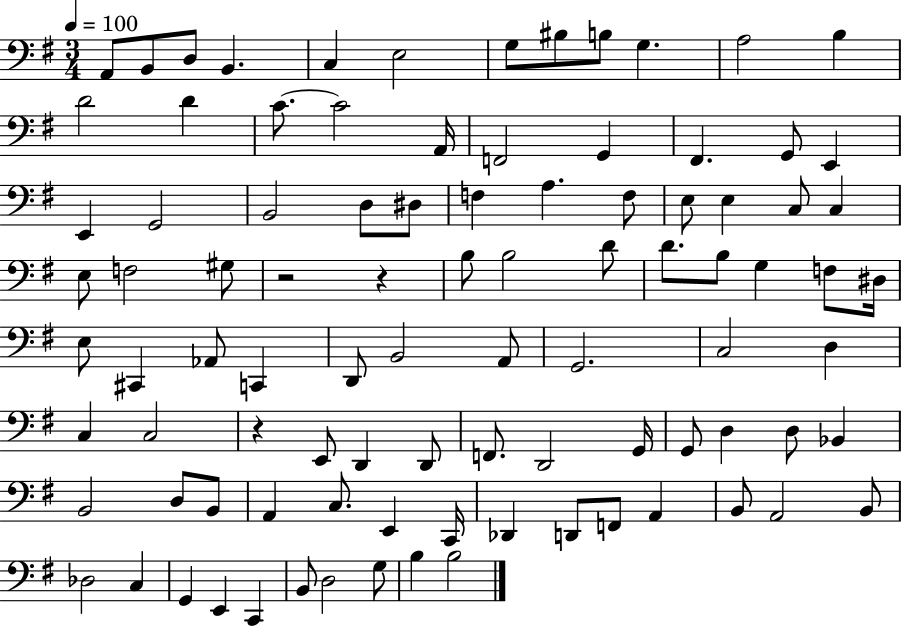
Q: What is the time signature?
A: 3/4